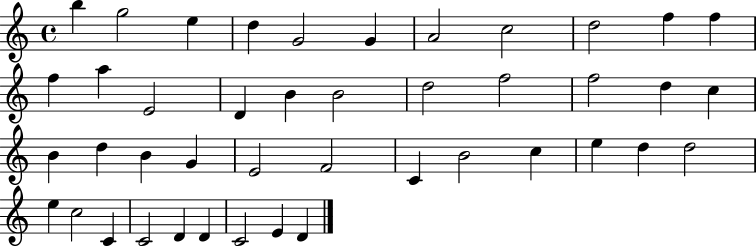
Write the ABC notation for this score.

X:1
T:
M:C
L:1/8
K:C
b2 g4 e2 | d2 G4 G2 | A4 c4 | d4 f2 f2 |
f2 a2 E4 | D2 B2 B4 | d4 f4 | f4 d2 c2 |
B2 d2 B2 G2 | E4 F4 | C2 B4 c2 | e2 d2 d4 |
e2 c4 C2 | C4 D2 D2 | C4 E2 D2 |]